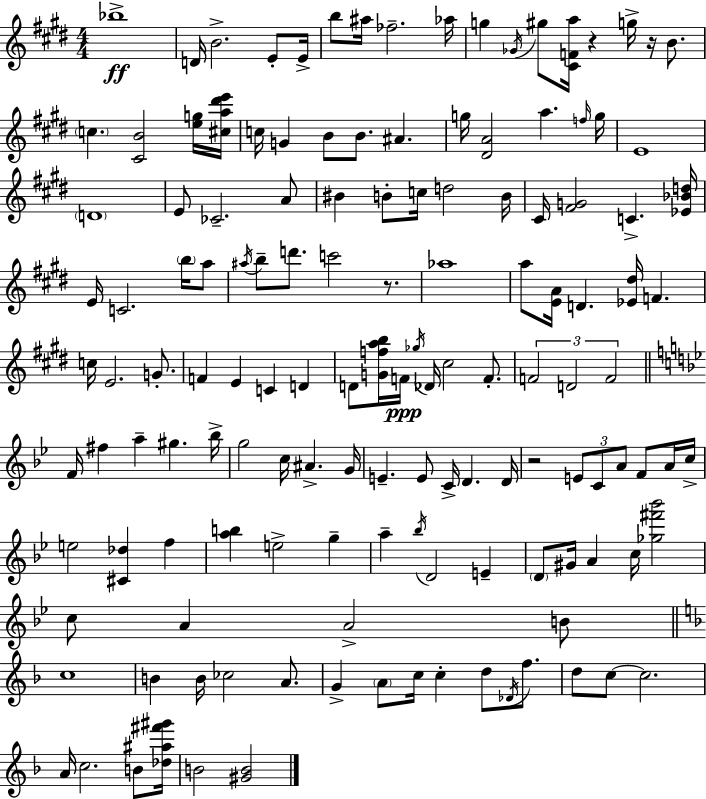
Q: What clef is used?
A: treble